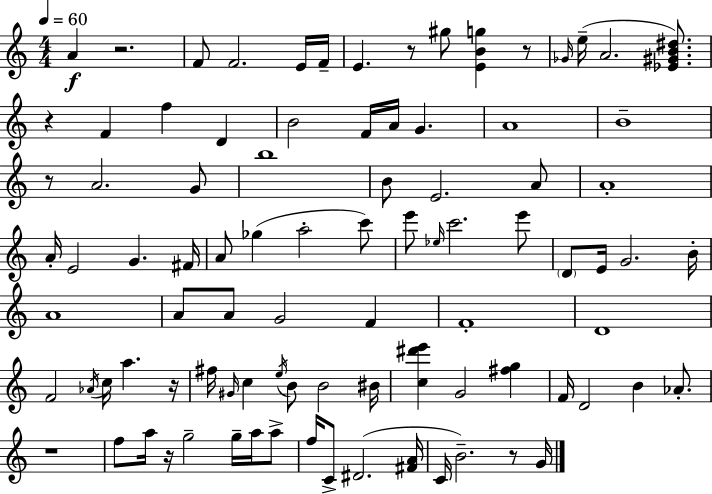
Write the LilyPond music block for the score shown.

{
  \clef treble
  \numericTimeSignature
  \time 4/4
  \key c \major
  \tempo 4 = 60
  a'4\f r2. | f'8 f'2. e'16 f'16-- | e'4. r8 gis''8 <e' b' g''>4 r8 | \grace { ges'16 }( e''16-- a'2. <ees' gis' b' dis''>8.) | \break r4 f'4 f''4 d'4 | b'2 f'16 a'16 g'4. | a'1 | b'1-- | \break r8 a'2. g'8 | b''1 | b'8 e'2. a'8 | a'1-. | \break a'16-. e'2 g'4. fis'16 | a'8 ges''4( a''2-. c'''8) | e'''8 \grace { ees''16 } c'''2. e'''8 | \parenthesize d'8 e'16 g'2. b'16-. | \break a'1 | a'8 a'8 g'2 f'4 | f'1-. | d'1 | \break f'2 \acciaccatura { aes'16 } c''16 a''4. r16 | fis''16 \grace { gis'16 } c''4 \acciaccatura { e''16 } b'8 b'2 bis'16 | <c'' dis''' e'''>4 g'2 <fis'' g''>4 | f'16 d'2 b'4 aes'8.-. | \break r1 | f''8 a''16 r16 g''2-- g''16-- a''16 a''8-> | f''16 c'8-> dis'2.( <fis' a'>16 | c'16 b'2.--) r8 g'16 | \break \bar "|."
}